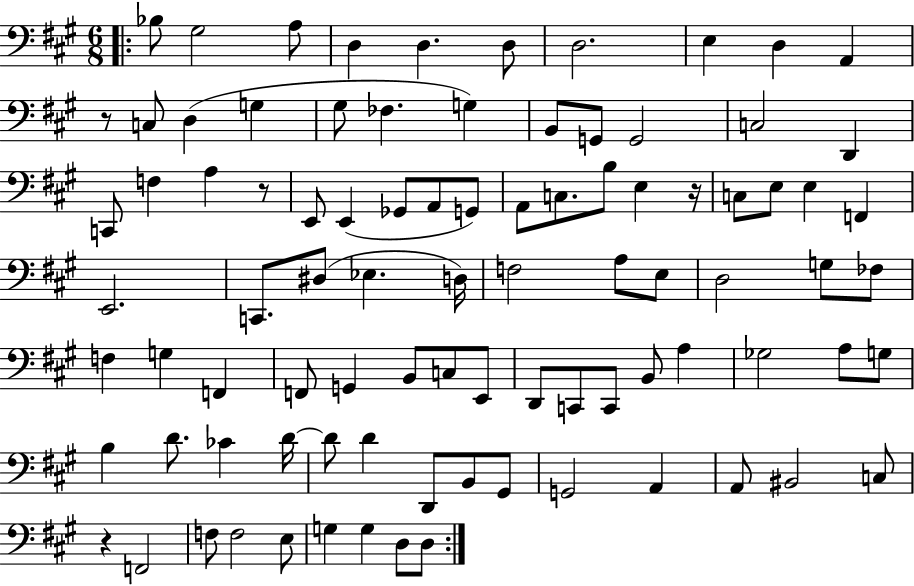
{
  \clef bass
  \numericTimeSignature
  \time 6/8
  \key a \major
  \repeat volta 2 { \bar ".|:" bes8 gis2 a8 | d4 d4. d8 | d2. | e4 d4 a,4 | \break r8 c8 d4( g4 | gis8 fes4. g4) | b,8 g,8 g,2 | c2 d,4 | \break c,8 f4 a4 r8 | e,8 e,4( ges,8 a,8 g,8) | a,8 c8. b8 e4 r16 | c8 e8 e4 f,4 | \break e,2. | c,8. dis8( ees4. d16) | f2 a8 e8 | d2 g8 fes8 | \break f4 g4 f,4 | f,8 g,4 b,8 c8 e,8 | d,8 c,8 c,8 b,8 a4 | ges2 a8 g8 | \break b4 d'8. ces'4 d'16~ | d'8 d'4 d,8 b,8 gis,8 | g,2 a,4 | a,8 bis,2 c8 | \break r4 f,2 | f8 f2 e8 | g4 g4 d8 d8 | }
}